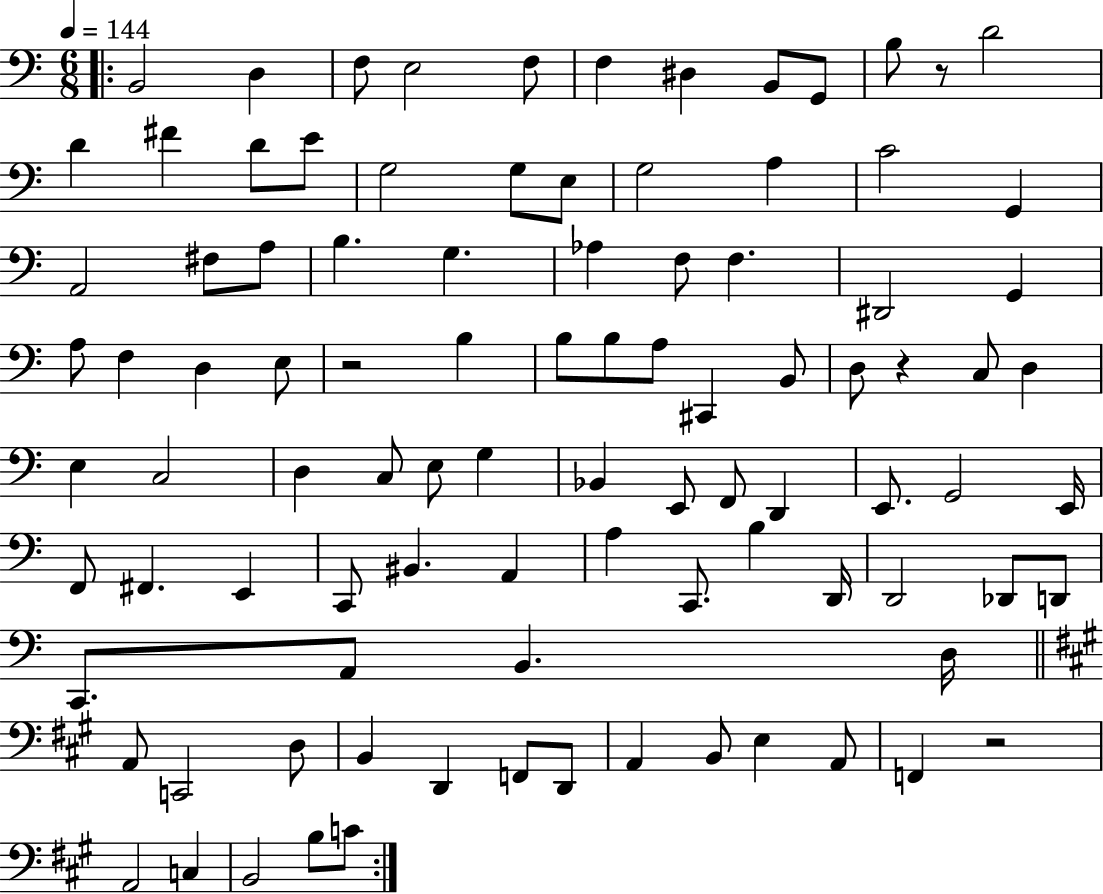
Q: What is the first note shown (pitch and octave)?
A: B2